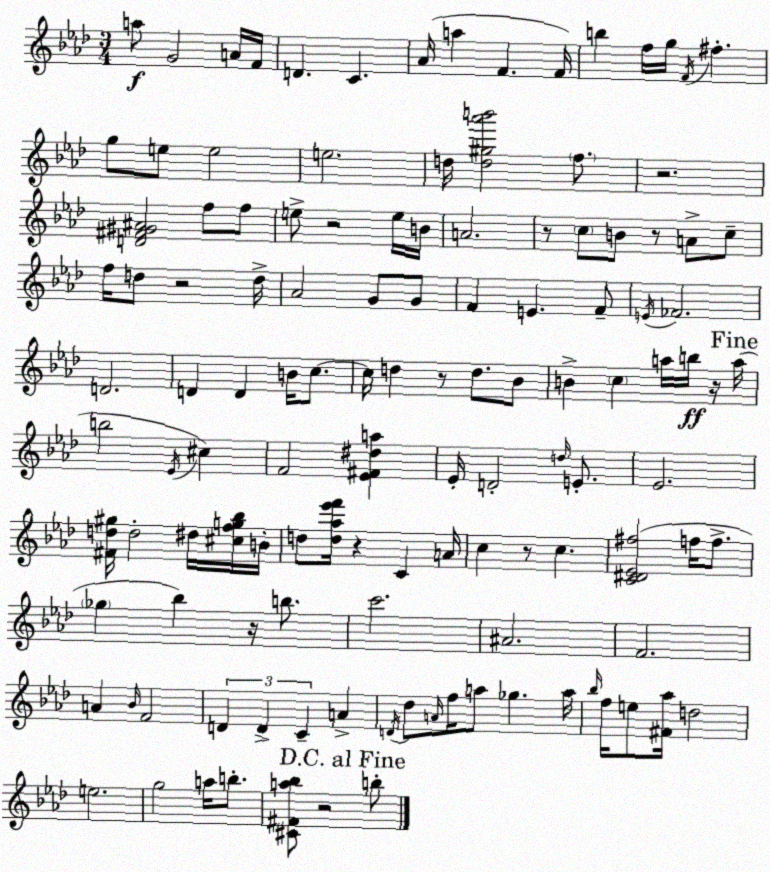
X:1
T:
M:3/4
L:1/8
K:Ab
!f!=a G4 =A/2 F/2 | =D3 C3 | (A/2 =a2 F3 F/2) | =b2 f/2 g/2 {/F/2} .^f3 |
g =e =e4 | =e6 | =d/2 [=d^ga'=b']4 f3/2 | z6 |
[=D^F^G^A]4 =f =f | !accent!=e z4 =e/2 =B/2 | =A6 | z c =B z !accent!=A !tenuto!c |
f/2 =d z4 !accent!=d/2 | A4 G G | F2 =E3 !tenuto!F | {/=E/2} _F6 |
=D6 | =D2 =D2 =B/2 c3/2- | c/2 =d2 z =d3/2 B | !accent!=B2 c2 =a/2 !ff!=b/2 z/2 (=a/2 "^Fine"|
=b4 {/E/2} ^c2) | F4 [E^F^d=a]2 | .E/2 .=D4 {=d/2} .=E3/2 | E6 |
[^F=d^g]/2 .=d4 ^d/2 [^c=f=gb]/2 .=B/2 | =d [=dae'f']/2 z2 C2 =A/2 | c2 z c3 | ([C^DE^f]4 =f/2 !accent!=f3/2 |
_g2 b2) z/2 =b3/2 | c'6 | ^A6 | F6 |
=A2 {B/2} F4 | (3=D2 !accent!=D2 !tenuto!C2 !accent!=A2 | {/=D/2} _d {=A/2} f/2 =a _g3 =a/2 | {b/2} f/2 =e [^Fa]/2 =d4 |
=e6 | g4 =a/2 .=b3/2 | [^C^F=ab] z4 .=b "^D.C. al Fine"|]